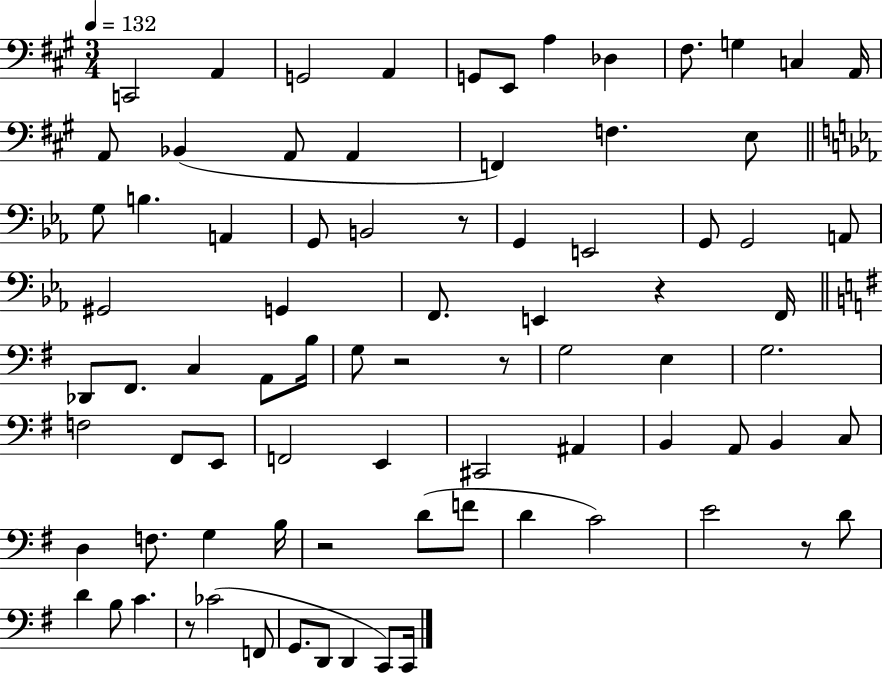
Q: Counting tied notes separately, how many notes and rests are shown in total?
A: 81